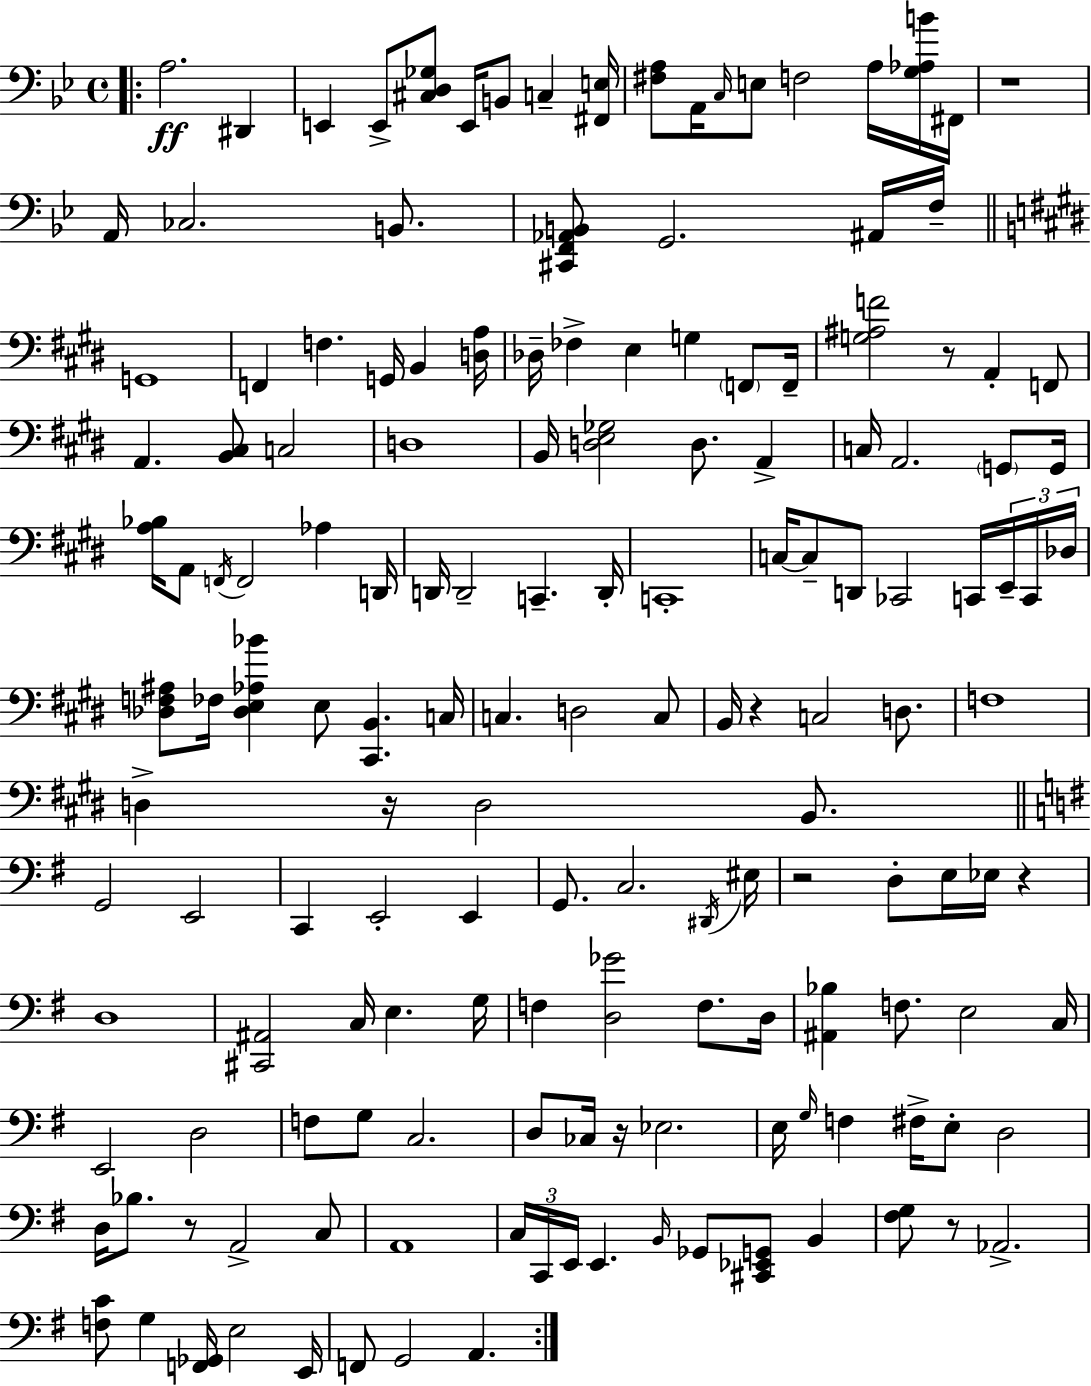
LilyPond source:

{
  \clef bass
  \time 4/4
  \defaultTimeSignature
  \key bes \major
  \repeat volta 2 { \bar ".|:" a2.\ff dis,4 | e,4 e,8-> <cis d ges>8 e,16 b,8 c4-- <fis, e>16 | <fis a>8 a,16 \grace { c16 } e8 f2 a16 <g aes b'>16 fis,16 | r1 | \break a,16 ces2. b,8. | <cis, f, aes, b,>8 g,2. ais,16 f16-- | \bar "||" \break \key e \major g,1 | f,4 f4. g,16 b,4 <d a>16 | des16-- fes4-> e4 g4 \parenthesize f,8 f,16-- | <g ais f'>2 r8 a,4-. f,8 | \break a,4. <b, cis>8 c2 | d1 | b,16 <d e ges>2 d8. a,4-> | c16 a,2. \parenthesize g,8 g,16 | \break <a bes>16 a,8 \acciaccatura { f,16 } f,2 aes4 d,16 | d,16 d,2-- c,4.-- d,16-. | c,1-. | c16~ c8-- d,8 ces,2 c,16 \tuplet 3/2 { e,16-- c,16 des16 } | \break <des f ais>8 fes16 <des e aes bes'>4 e8 <cis, b,>4. c16 | c4. d2 c8 | b,16 r4 c2 d8. | f1 | \break d4-> r16 d2 b,8. | \bar "||" \break \key g \major g,2 e,2 | c,4 e,2-. e,4 | g,8. c2. \acciaccatura { dis,16 } eis16 | r2 d8-. e16 ees16 r4 | \break d1 | <cis, ais,>2 c16 e4. g16 | f4 <d ges'>2 f8. d16 | <ais, bes>4 f8. e2 c16 | \break e,2 d2 | f8 g8 c2. | d8 ces16 r16 ees2. | e16 \grace { g16 } f4 fis16-> e8-. d2 | \break d16 bes8. r8 a,2-> c8 | a,1 | \tuplet 3/2 { c16 c,16 e,16 } e,4. \grace { b,16 } ges,8 <cis, ees, g,>8 b,4 | <fis g>8 r8 aes,2.-> | \break <f c'>8 g4 <f, ges,>16 e2 e,16 | f,8 g,2 a,4. | }
}